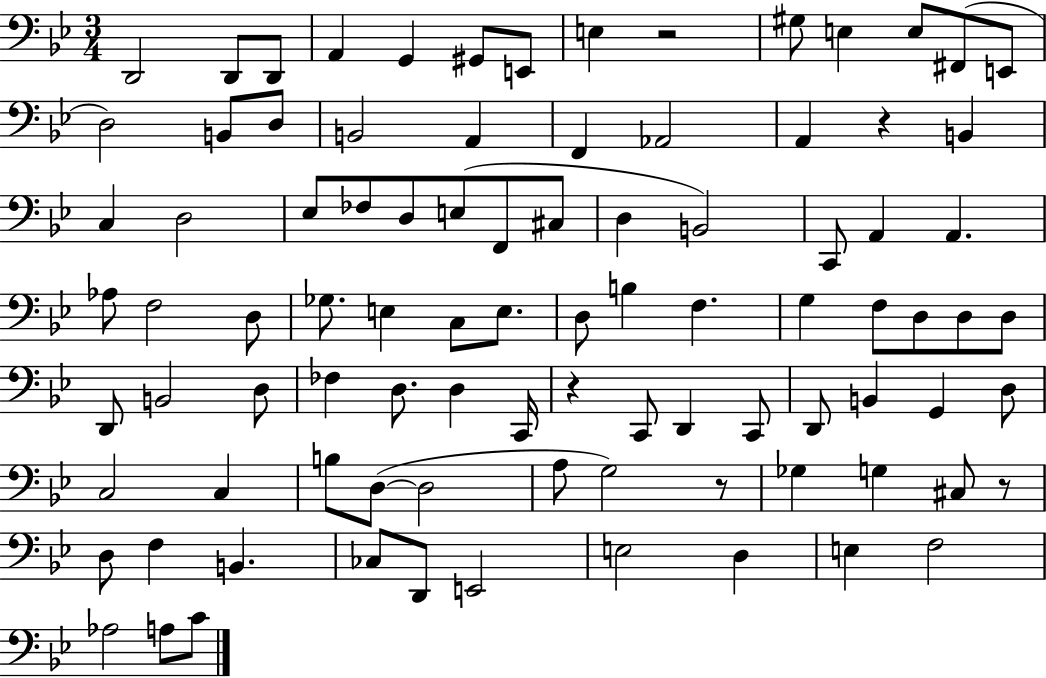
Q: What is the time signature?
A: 3/4